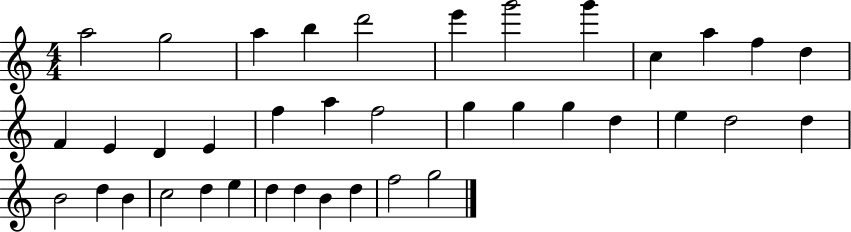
X:1
T:
M:4/4
L:1/8
K:C
a4 g4 | a2 b2 d'4 | e'2 g'4 g'2 | c2 a2 f2 d2 |
F2 E2 D2 E2 | f2 a2 f4 | g2 g2 g2 d2 | e2 d4 d2 |
B4 d2 B2 | c4 d2 e2 | d2 d2 B2 d2 | f4 g4 |]